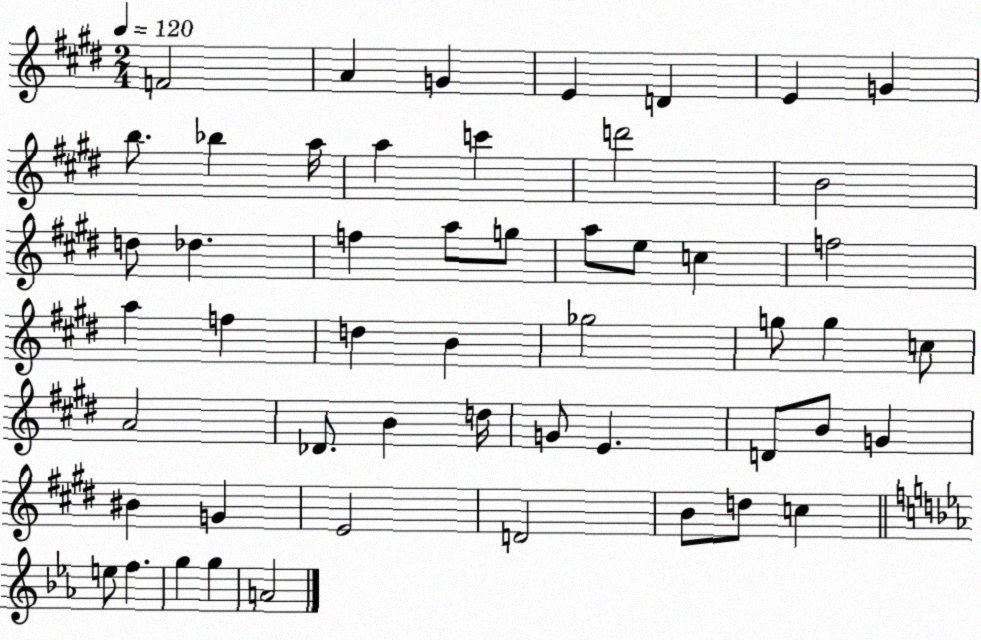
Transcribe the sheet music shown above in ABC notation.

X:1
T:
M:2/4
L:1/8
Q:1/4=120
K:E
=F4 | A2 =G2 | E2 =D2 | E2 =G2 |
b3/2 _b2 a/2 | a2 =c'2 | =d'4 | B4 |
=d _d3 | =f2 a =g | a e =c2 | =f4 |
a2 =f2 | =d2 B2 | _g4 | =g =g2 =c |
A4 | _D3/2 B2 =d/2 | =G E3 | =D B =G2 |
^B2 =G2 | E4 | =D4 | B =d =c2 ||
K:Eb
=e f3 | g2 g2 | =A4 |]